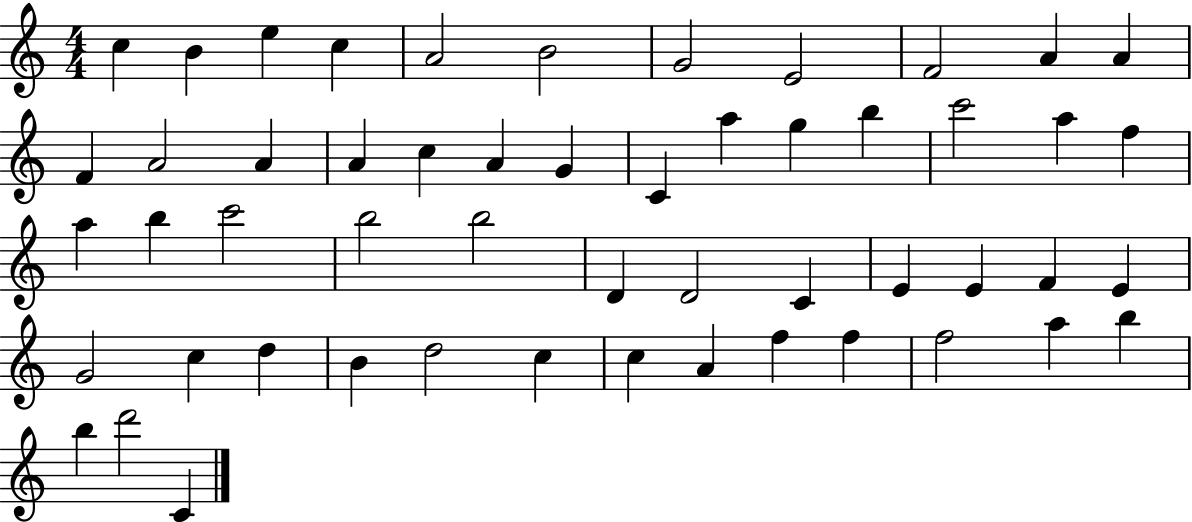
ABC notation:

X:1
T:
M:4/4
L:1/8
K:C
c2 B2 e2 c2 | A4 B4 | G4 E4 | F4 A2 A2 |
F2 A4 A2 | A2 c2 A2 G2 | C2 a2 g2 b2 | c'4 a2 f2 |
a2 b2 c'4 | b4 b4 | D2 D4 C2 | E2 E2 F2 E2 |
G4 c2 d2 | B2 d4 c2 | c2 A2 f2 f2 | f4 a2 b2 |
b2 d'4 C2 |]